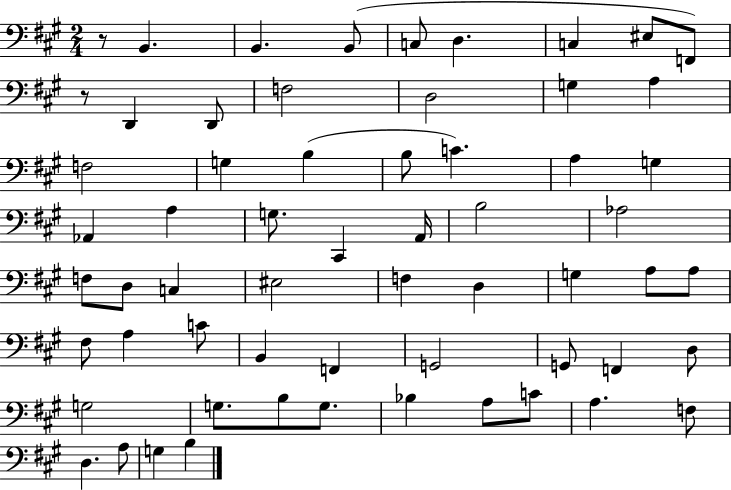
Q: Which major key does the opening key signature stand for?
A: A major